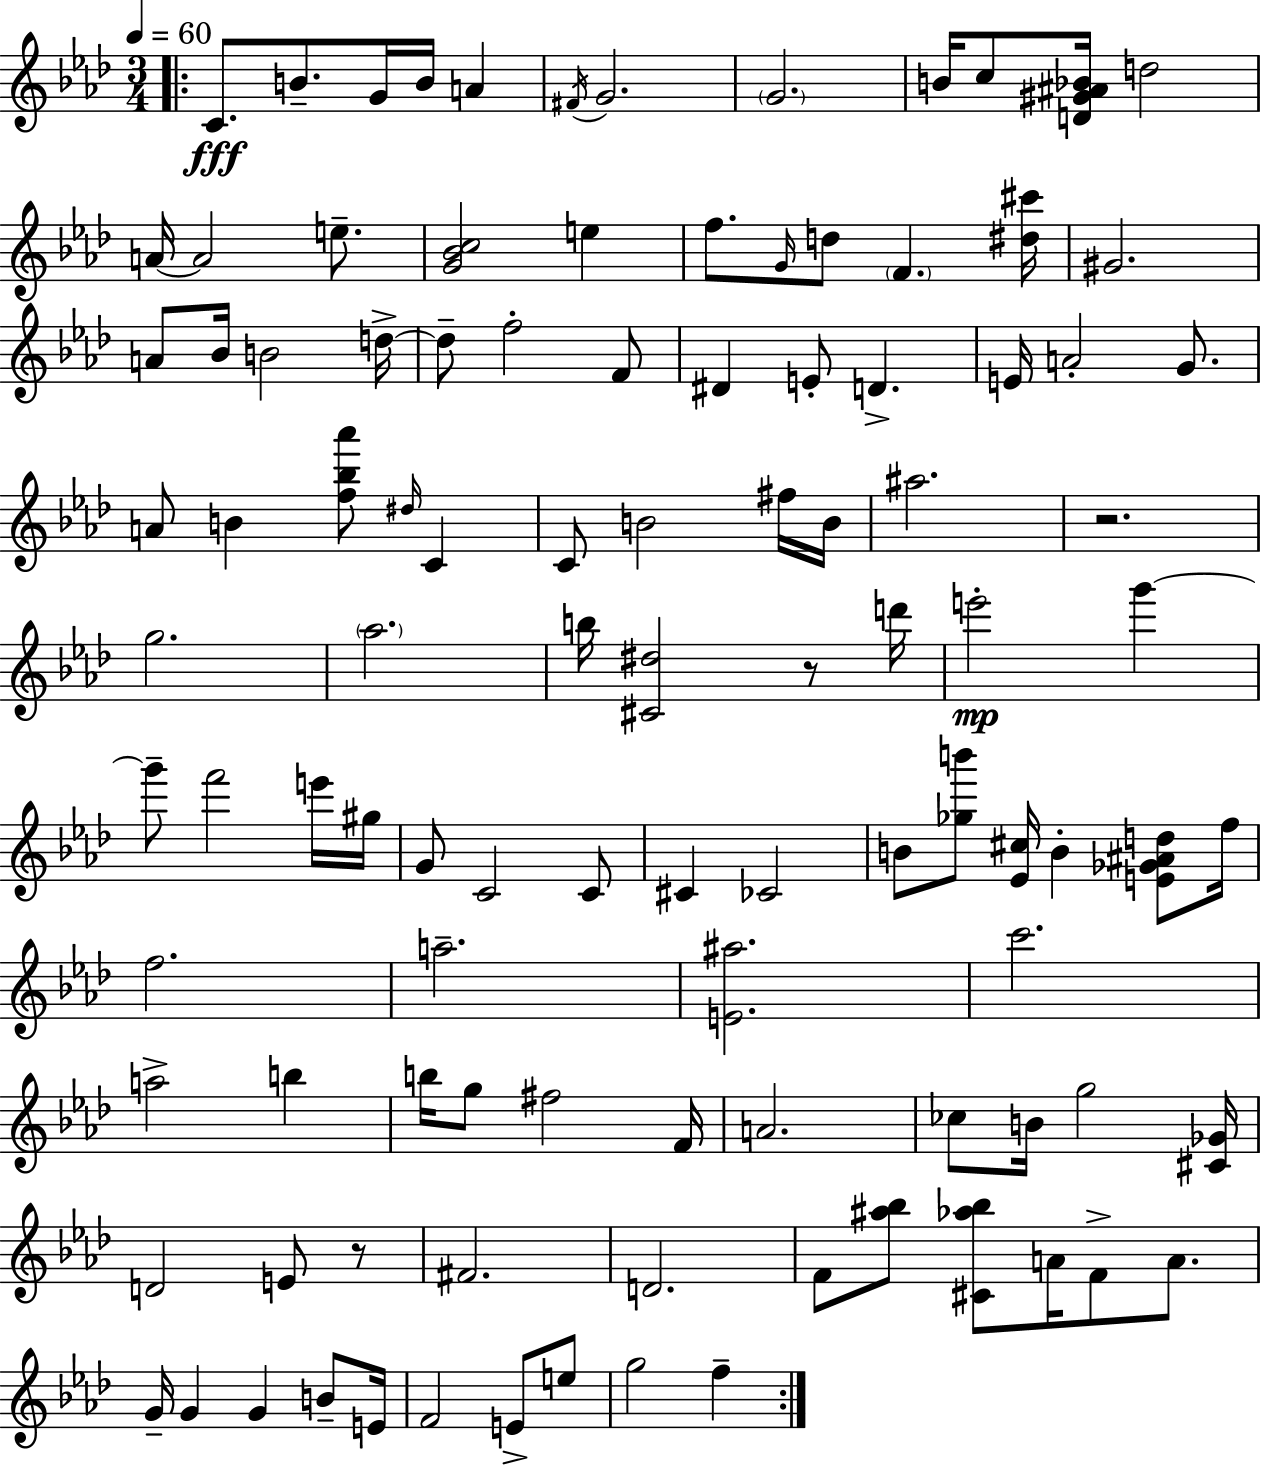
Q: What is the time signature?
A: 3/4